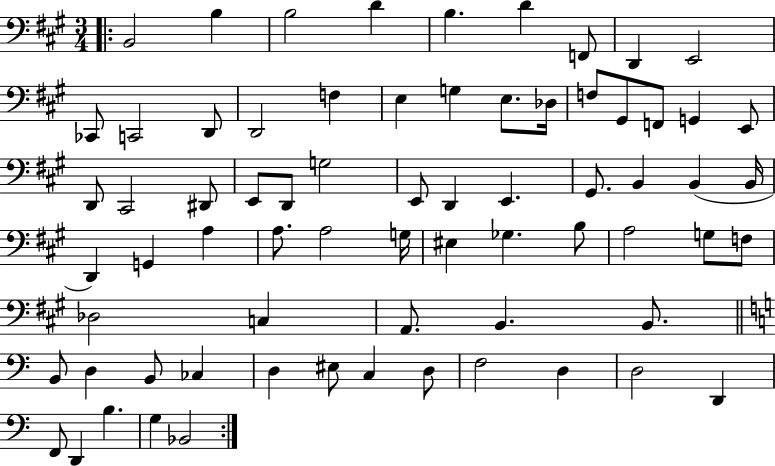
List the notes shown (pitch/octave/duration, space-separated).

B2/h B3/q B3/h D4/q B3/q. D4/q F2/e D2/q E2/h Cb2/e C2/h D2/e D2/h F3/q E3/q G3/q E3/e. Db3/s F3/e G#2/e F2/e G2/q E2/e D2/e C#2/h D#2/e E2/e D2/e G3/h E2/e D2/q E2/q. G#2/e. B2/q B2/q B2/s D2/q G2/q A3/q A3/e. A3/h G3/s E#3/q Gb3/q. B3/e A3/h G3/e F3/e Db3/h C3/q A2/e. B2/q. B2/e. B2/e D3/q B2/e Cb3/q D3/q E#3/e C3/q D3/e F3/h D3/q D3/h D2/q F2/e D2/q B3/q. G3/q Bb2/h